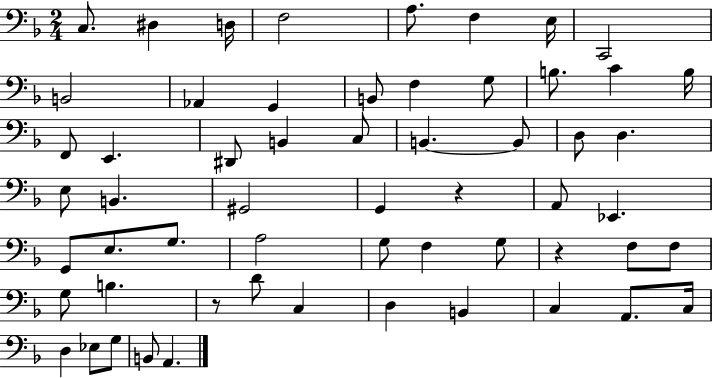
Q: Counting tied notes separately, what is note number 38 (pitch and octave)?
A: F3